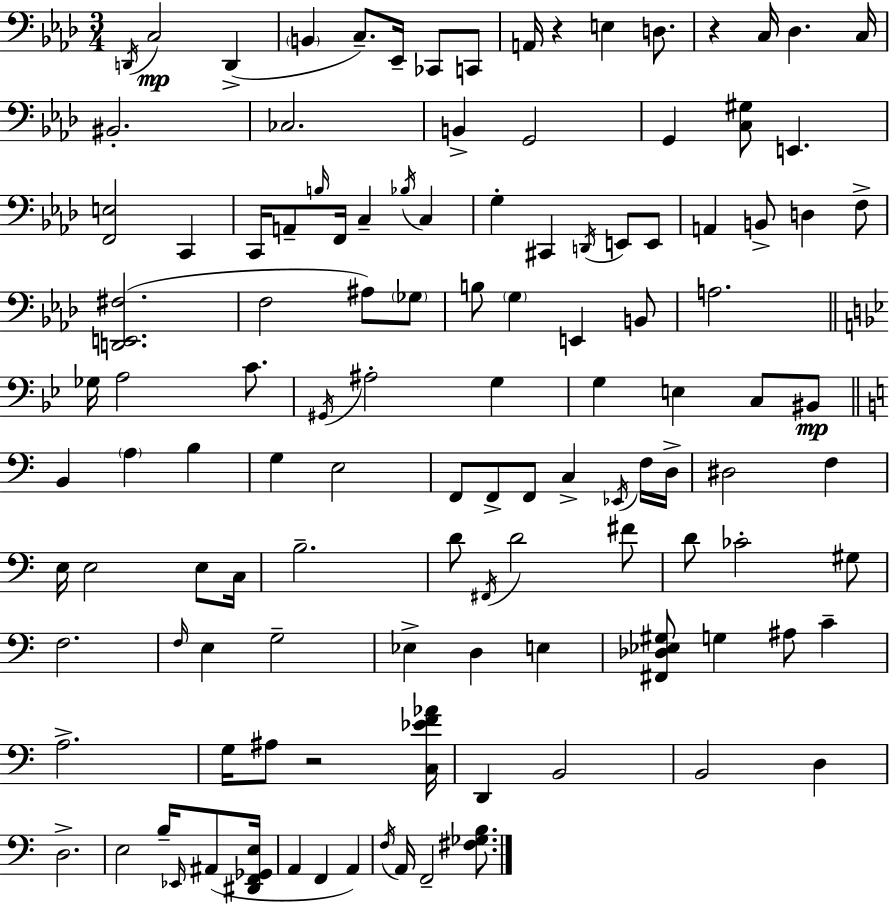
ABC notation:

X:1
T:
M:3/4
L:1/8
K:Fm clef=bass
{/=D,,/2} !mp!C,4 (!accent!=D,,2 | =B,,2 !tenuto!C,3/2) !tenuto!E,,/2 _C,, =C,, | =A,,/2 z2 =E,2 =D,3/2 | z2 C,/2 D,3 C,/2 |
.^B,,6 | _C,6 | !accent!=B,,2 G,,4 | G,,2 [C,^G,] =E,,3 |
[F,,=E,]4 C,,2 | C,,/2 !tenuto!=A,, {=B,/2} F,,/2 !tenuto!C,2 {/_B,/2} C,2 | .G,2 ^C,,2 {/=D,,/2} =E,, =E,, | =A,,2 !accent!=B,, =D,2 !accent!F, |
([=D,,=E,,^F,]6 | F,4 ^A,) _G, | =B, G,2 =E,,2 =B,, | =A,6 ||
K:Bb clef=bass
_G,/2 A,4 C3/2 | {/^G,,/2} .^A,4 =G,2 | G,2 =E,2 C, !mp!^B,, ||
K:C clef=bass
B,,2 A,2 B,2 | G,2 E,4 | F,, !accent!F,, F,, !accent!C,2 {/_E,,/2} F,/2 !accent!D,/2 | ^D,4 F,2 |
E,/2 E,4 E, C,/2 | !tenuto!B,6 | D {/^F,,/2} D4 ^F | D ._C4 ^G, |
F,6 | {F,/2} E,2 !tenuto!G,4 | !accent!_E,2 D,2 =E,2 | [^F,,_D,_E,^G,] =G,2 ^A, !tenuto!C2 |
!accent!A,6 | G,/2 ^A, z4 [C,_EF_A]/2 | D,,2 B,,4 | B,,4 D,2 |
!accent!D,6 | E,4 !tenuto!B,/2 {_E,,/2} (^A,, [^D,,F,,_G,,=E,]/2 | A,,2 F,,2 A,,2) | {/F,/2} A,,/2 !tenuto!F,,4 [^F,_G,B,]3/2 |]